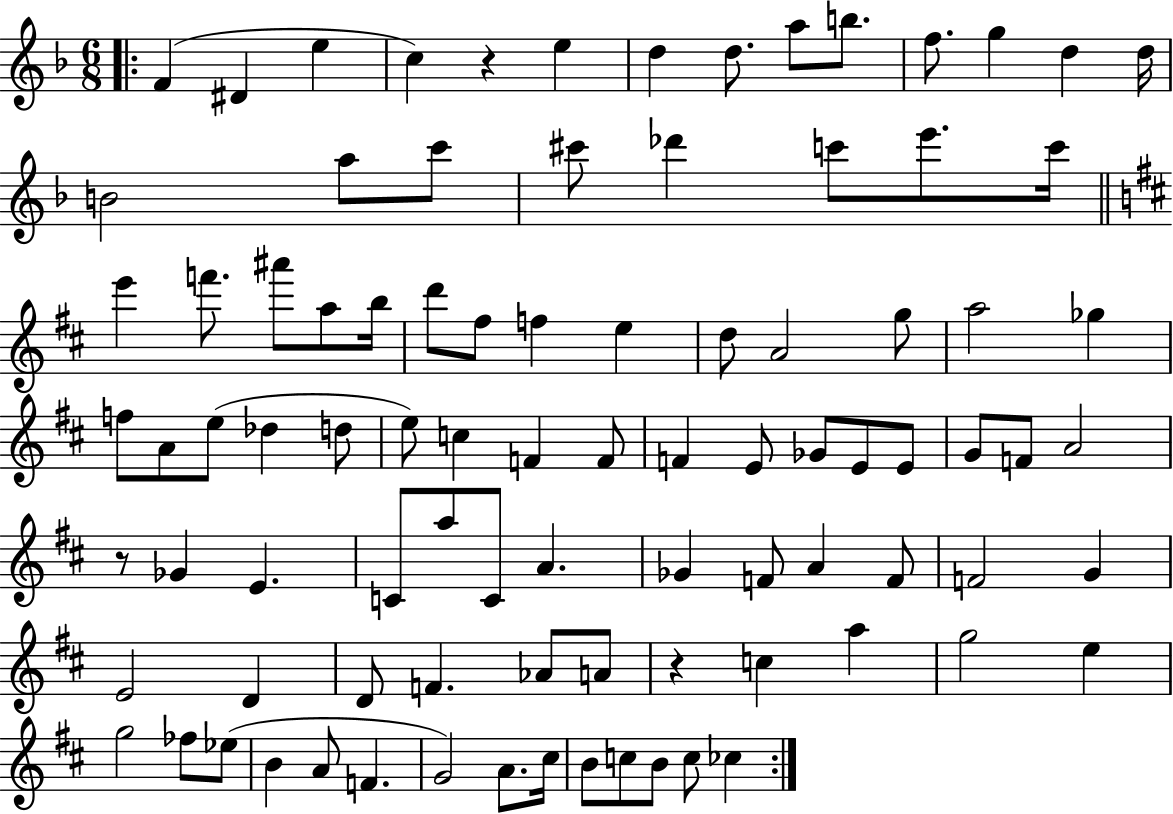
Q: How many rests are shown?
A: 3